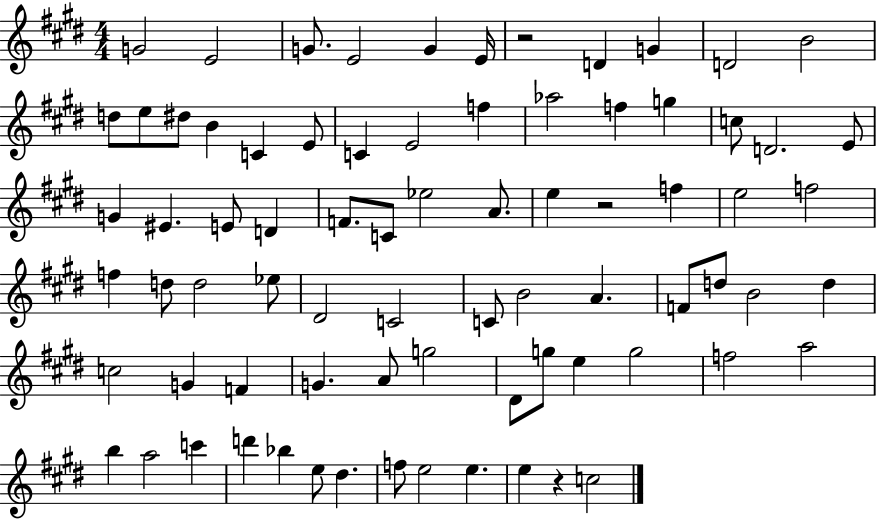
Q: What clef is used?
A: treble